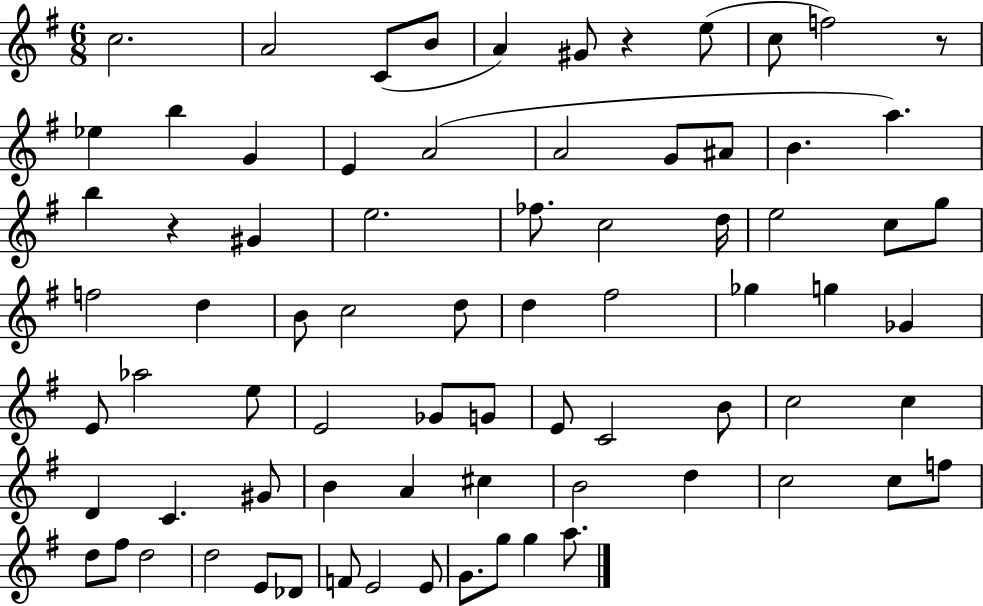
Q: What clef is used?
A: treble